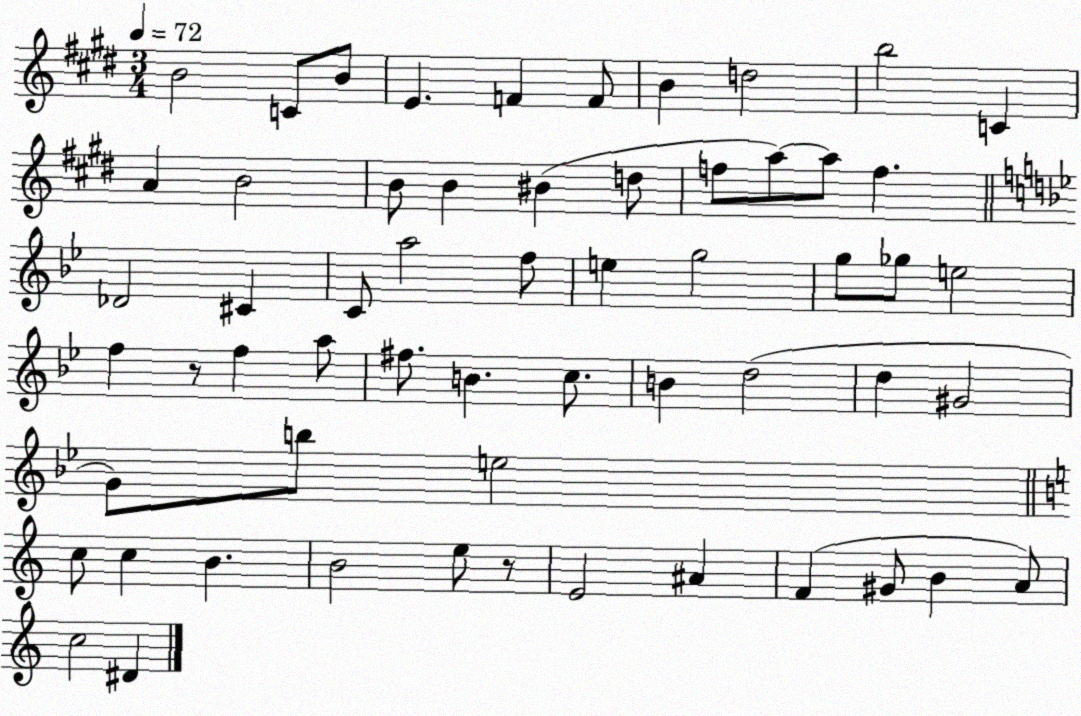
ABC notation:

X:1
T:
M:3/4
L:1/8
Q:1/4=72
K:E
B4 =C B | E3 =F2 =F | B2 =d4 | b4 =C2 |
A2 B4 | B B2 (^B2 =d | =f a-) a =f3 ||
K:Bb
_D4 ^C2 | C a4 f | =e2 g4 | g _g =e4 |
f2 z f2 a | ^f3/2 =B3 c3/2 | =B2 (d4 | d2 ^G4 |
G) =b =e4 ||
K:C
c c2 B3 | B4 e z | E4 ^A2 | (F2 ^G B2 A) |
c4 ^D2 |]